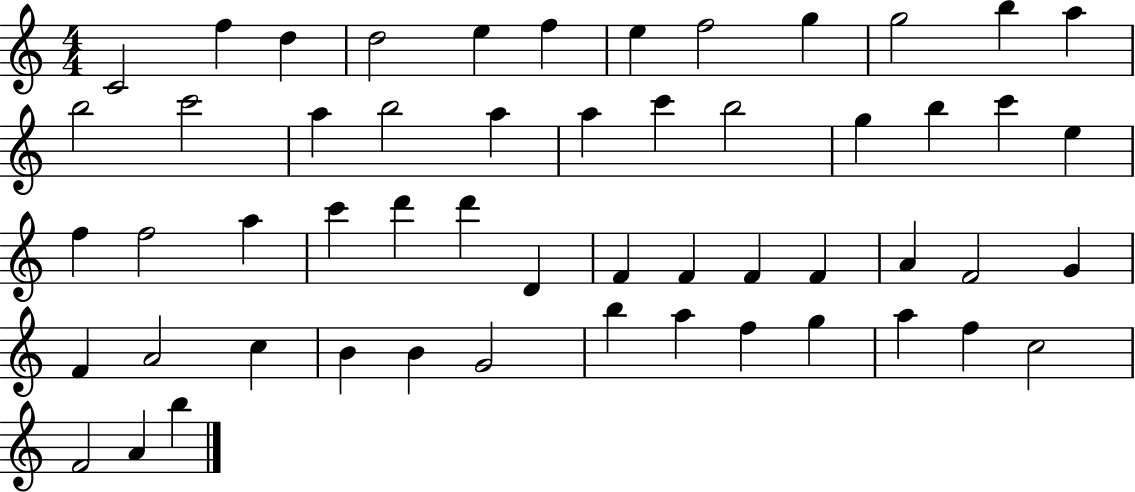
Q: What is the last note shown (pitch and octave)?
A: B5